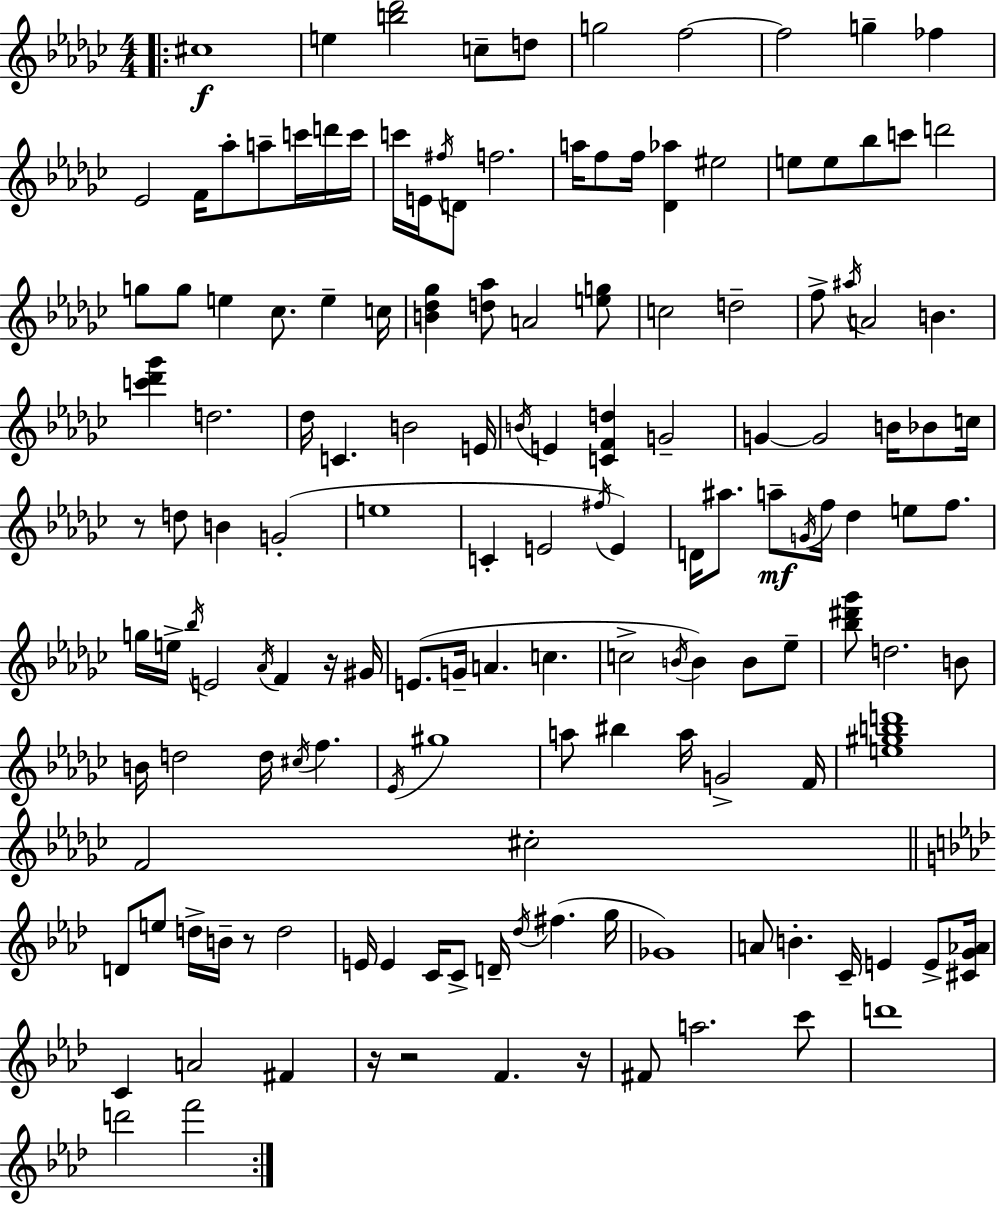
{
  \clef treble
  \numericTimeSignature
  \time 4/4
  \key ees \minor
  \repeat volta 2 { \bar ".|:" cis''1\f | e''4 <b'' des'''>2 c''8-- d''8 | g''2 f''2~ | f''2 g''4-- fes''4 | \break ees'2 f'16 aes''8-. a''8-- c'''16 d'''16 c'''16 | c'''16 e'16 \acciaccatura { fis''16 } d'8 f''2. | a''16 f''8 f''16 <des' aes''>4 eis''2 | e''8 e''8 bes''8 c'''8 d'''2 | \break g''8 g''8 e''4 ces''8. e''4-- c''16 | <b' des'' ges''>4 <d'' aes''>8 a'2 <e'' g''>8 | c''2 d''2-- | f''8-> \acciaccatura { ais''16 } a'2 b'4. | \break <c''' des''' ges'''>4 d''2. | des''16 c'4. b'2 e'16 | \acciaccatura { b'16 } e'4 <c' f' d''>4 g'2-- | g'4~ g'2 b'16 bes'8 c''16 | \break r8 d''8 b'4 g'2-.( | e''1 | c'4-. e'2 \acciaccatura { fis''16 } e'4) | d'16 ais''8. a''8--\mf \acciaccatura { g'16 } f''16 des''4 e''8 f''8. | \break g''16 e''16-> \acciaccatura { bes''16 } e'2 \acciaccatura { aes'16 } f'4 r16 gis'16 | e'8.( g'16-- a'4. c''4. | c''2-> \acciaccatura { b'16 }) b'4 b'8 ees''8-- | <bes'' dis''' ges'''>8 d''2. b'8 | \break b'16 d''2 d''16 \acciaccatura { cis''16 } f''4. | \acciaccatura { ees'16 } gis''1 | a''8 bis''4 a''16 g'2-> f'16 | <e'' gis'' b'' d'''>1 | \break f'2 cis''2-. | \bar "||" \break \key f \minor d'8 e''8 d''16-> b'16-- r8 d''2 | e'16 e'4 c'16 c'8-> d'16-- \acciaccatura { des''16 }( fis''4. g''16 | ges'1) | a'8 b'4.-. c'16-- e'4 e'8-> <cis' g' aes'>16 | \break c'4 a'2 fis'4 | r16 r2 f'4. r16 | fis'8 a''2. c'''8 | d'''1 | \break d'''2 f'''2 | }
}